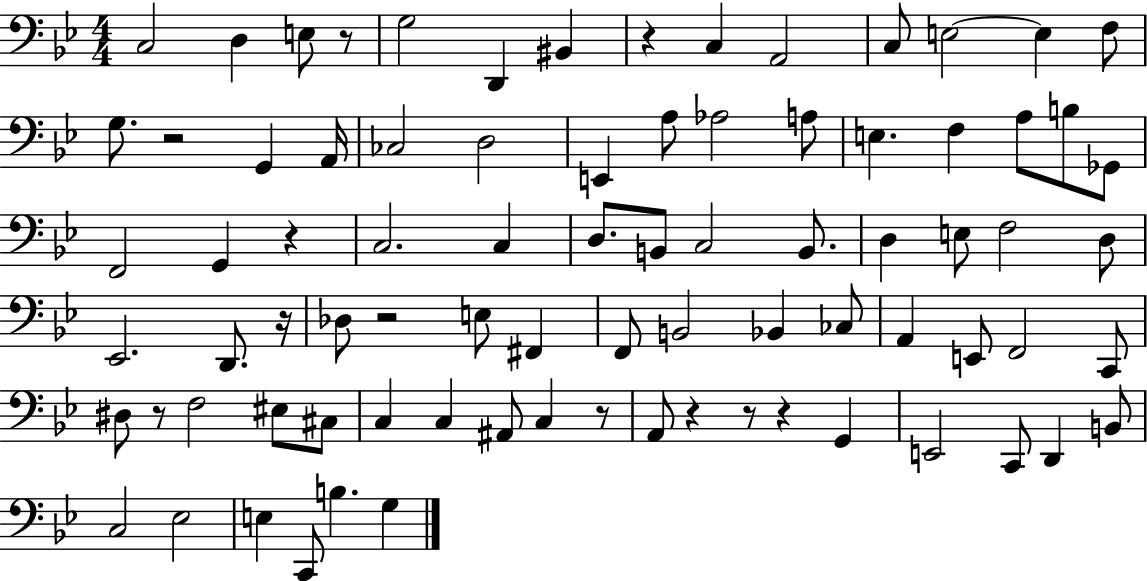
X:1
T:
M:4/4
L:1/8
K:Bb clef=bass
C,4 D,2 =E, z | G,4 D,,2 ^B,,2 | z2 C,2 A,,4 | C, =E,4- =E,2 F, |
G,3/2 z4 G,,2 A,,/2 | _C,4 D,4 | =E,,2 A, _A,4 =A, | =E,3 F,2 A, =B, _G,, |
F,,4 G,,2 z2 | C,6 C,2 | D,3/2 =B,, C,4 =B,,3/2 | D,2 =E, F,4 D, |
E,,6 D,,3/2 z/2 | _D, z4 =E, ^F,,2 | F,, =B,,4 _B,,2 _C, | A,,2 =E,, F,,4 C,, |
^D, z F,4 ^E, ^C, | C,2 C,2 ^A,, C,2 z | A,, z2 z z2 G,,2 | =E,,4 C,, D,,2 =B,, |
C,4 E,4 | =E,2 C,, =B,3 G,2 |]